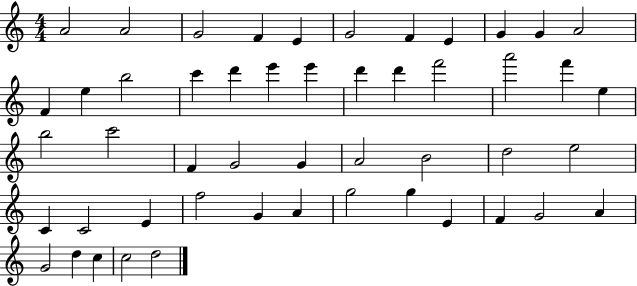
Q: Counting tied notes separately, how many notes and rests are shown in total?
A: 50